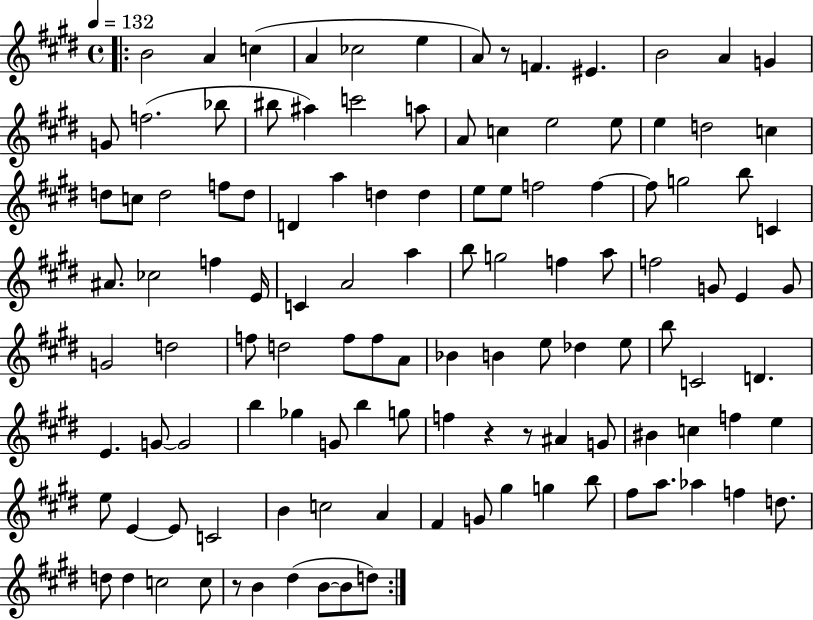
{
  \clef treble
  \time 4/4
  \defaultTimeSignature
  \key e \major
  \tempo 4 = 132
  \repeat volta 2 { \bar ".|:" b'2 a'4 c''4( | a'4 ces''2 e''4 | a'8) r8 f'4. eis'4. | b'2 a'4 g'4 | \break g'8 f''2.( bes''8 | bis''8 ais''4) c'''2 a''8 | a'8 c''4 e''2 e''8 | e''4 d''2 c''4 | \break d''8 c''8 d''2 f''8 d''8 | d'4 a''4 d''4 d''4 | e''8 e''8 f''2 f''4~ | f''8 g''2 b''8 c'4 | \break ais'8. ces''2 f''4 e'16 | c'4 a'2 a''4 | b''8 g''2 f''4 a''8 | f''2 g'8 e'4 g'8 | \break g'2 d''2 | f''8 d''2 f''8 f''8 a'8 | bes'4 b'4 e''8 des''4 e''8 | b''8 c'2 d'4. | \break e'4. g'8~ g'2 | b''4 ges''4 g'8 b''4 g''8 | f''4 r4 r8 ais'4 g'8 | bis'4 c''4 f''4 e''4 | \break e''8 e'4~ e'8 c'2 | b'4 c''2 a'4 | fis'4 g'8 gis''4 g''4 b''8 | fis''8 a''8. aes''4 f''4 d''8. | \break d''8 d''4 c''2 c''8 | r8 b'4 dis''4( b'8~ b'8 d''8) | }
}